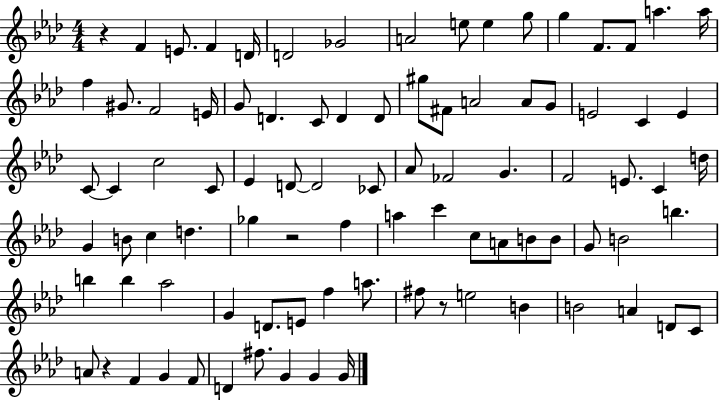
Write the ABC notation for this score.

X:1
T:
M:4/4
L:1/8
K:Ab
z2 F2 =E3/2 F2 =D/2 | =D4 _G4 | =A4 =e =e2 g | g2 F3/2 F =a3 =a/2 |
f2 ^G3/2 F4 =E/2 | G =D3 C =D2 =D | ^g ^F =A4 =A =G | =E4 C2 =E2 |
C- C2 c4 C | E2 =D- =D4 _C | A _F4 G3 | F4 =E3/2 C2 =d/2 |
G2 =B c2 =d3 | _g2 z4 f2 | =a2 c'2 c =A =B =B | G =B4 =b3 |
=b2 =b2 a4 | G2 =D3/2 =E f2 =a3/2 | ^f z =e4 =B2 | =B4 =A2 =D C |
=A z2 F2 G2 F | =D2 ^f3/2 G2 G2 G/2 |]